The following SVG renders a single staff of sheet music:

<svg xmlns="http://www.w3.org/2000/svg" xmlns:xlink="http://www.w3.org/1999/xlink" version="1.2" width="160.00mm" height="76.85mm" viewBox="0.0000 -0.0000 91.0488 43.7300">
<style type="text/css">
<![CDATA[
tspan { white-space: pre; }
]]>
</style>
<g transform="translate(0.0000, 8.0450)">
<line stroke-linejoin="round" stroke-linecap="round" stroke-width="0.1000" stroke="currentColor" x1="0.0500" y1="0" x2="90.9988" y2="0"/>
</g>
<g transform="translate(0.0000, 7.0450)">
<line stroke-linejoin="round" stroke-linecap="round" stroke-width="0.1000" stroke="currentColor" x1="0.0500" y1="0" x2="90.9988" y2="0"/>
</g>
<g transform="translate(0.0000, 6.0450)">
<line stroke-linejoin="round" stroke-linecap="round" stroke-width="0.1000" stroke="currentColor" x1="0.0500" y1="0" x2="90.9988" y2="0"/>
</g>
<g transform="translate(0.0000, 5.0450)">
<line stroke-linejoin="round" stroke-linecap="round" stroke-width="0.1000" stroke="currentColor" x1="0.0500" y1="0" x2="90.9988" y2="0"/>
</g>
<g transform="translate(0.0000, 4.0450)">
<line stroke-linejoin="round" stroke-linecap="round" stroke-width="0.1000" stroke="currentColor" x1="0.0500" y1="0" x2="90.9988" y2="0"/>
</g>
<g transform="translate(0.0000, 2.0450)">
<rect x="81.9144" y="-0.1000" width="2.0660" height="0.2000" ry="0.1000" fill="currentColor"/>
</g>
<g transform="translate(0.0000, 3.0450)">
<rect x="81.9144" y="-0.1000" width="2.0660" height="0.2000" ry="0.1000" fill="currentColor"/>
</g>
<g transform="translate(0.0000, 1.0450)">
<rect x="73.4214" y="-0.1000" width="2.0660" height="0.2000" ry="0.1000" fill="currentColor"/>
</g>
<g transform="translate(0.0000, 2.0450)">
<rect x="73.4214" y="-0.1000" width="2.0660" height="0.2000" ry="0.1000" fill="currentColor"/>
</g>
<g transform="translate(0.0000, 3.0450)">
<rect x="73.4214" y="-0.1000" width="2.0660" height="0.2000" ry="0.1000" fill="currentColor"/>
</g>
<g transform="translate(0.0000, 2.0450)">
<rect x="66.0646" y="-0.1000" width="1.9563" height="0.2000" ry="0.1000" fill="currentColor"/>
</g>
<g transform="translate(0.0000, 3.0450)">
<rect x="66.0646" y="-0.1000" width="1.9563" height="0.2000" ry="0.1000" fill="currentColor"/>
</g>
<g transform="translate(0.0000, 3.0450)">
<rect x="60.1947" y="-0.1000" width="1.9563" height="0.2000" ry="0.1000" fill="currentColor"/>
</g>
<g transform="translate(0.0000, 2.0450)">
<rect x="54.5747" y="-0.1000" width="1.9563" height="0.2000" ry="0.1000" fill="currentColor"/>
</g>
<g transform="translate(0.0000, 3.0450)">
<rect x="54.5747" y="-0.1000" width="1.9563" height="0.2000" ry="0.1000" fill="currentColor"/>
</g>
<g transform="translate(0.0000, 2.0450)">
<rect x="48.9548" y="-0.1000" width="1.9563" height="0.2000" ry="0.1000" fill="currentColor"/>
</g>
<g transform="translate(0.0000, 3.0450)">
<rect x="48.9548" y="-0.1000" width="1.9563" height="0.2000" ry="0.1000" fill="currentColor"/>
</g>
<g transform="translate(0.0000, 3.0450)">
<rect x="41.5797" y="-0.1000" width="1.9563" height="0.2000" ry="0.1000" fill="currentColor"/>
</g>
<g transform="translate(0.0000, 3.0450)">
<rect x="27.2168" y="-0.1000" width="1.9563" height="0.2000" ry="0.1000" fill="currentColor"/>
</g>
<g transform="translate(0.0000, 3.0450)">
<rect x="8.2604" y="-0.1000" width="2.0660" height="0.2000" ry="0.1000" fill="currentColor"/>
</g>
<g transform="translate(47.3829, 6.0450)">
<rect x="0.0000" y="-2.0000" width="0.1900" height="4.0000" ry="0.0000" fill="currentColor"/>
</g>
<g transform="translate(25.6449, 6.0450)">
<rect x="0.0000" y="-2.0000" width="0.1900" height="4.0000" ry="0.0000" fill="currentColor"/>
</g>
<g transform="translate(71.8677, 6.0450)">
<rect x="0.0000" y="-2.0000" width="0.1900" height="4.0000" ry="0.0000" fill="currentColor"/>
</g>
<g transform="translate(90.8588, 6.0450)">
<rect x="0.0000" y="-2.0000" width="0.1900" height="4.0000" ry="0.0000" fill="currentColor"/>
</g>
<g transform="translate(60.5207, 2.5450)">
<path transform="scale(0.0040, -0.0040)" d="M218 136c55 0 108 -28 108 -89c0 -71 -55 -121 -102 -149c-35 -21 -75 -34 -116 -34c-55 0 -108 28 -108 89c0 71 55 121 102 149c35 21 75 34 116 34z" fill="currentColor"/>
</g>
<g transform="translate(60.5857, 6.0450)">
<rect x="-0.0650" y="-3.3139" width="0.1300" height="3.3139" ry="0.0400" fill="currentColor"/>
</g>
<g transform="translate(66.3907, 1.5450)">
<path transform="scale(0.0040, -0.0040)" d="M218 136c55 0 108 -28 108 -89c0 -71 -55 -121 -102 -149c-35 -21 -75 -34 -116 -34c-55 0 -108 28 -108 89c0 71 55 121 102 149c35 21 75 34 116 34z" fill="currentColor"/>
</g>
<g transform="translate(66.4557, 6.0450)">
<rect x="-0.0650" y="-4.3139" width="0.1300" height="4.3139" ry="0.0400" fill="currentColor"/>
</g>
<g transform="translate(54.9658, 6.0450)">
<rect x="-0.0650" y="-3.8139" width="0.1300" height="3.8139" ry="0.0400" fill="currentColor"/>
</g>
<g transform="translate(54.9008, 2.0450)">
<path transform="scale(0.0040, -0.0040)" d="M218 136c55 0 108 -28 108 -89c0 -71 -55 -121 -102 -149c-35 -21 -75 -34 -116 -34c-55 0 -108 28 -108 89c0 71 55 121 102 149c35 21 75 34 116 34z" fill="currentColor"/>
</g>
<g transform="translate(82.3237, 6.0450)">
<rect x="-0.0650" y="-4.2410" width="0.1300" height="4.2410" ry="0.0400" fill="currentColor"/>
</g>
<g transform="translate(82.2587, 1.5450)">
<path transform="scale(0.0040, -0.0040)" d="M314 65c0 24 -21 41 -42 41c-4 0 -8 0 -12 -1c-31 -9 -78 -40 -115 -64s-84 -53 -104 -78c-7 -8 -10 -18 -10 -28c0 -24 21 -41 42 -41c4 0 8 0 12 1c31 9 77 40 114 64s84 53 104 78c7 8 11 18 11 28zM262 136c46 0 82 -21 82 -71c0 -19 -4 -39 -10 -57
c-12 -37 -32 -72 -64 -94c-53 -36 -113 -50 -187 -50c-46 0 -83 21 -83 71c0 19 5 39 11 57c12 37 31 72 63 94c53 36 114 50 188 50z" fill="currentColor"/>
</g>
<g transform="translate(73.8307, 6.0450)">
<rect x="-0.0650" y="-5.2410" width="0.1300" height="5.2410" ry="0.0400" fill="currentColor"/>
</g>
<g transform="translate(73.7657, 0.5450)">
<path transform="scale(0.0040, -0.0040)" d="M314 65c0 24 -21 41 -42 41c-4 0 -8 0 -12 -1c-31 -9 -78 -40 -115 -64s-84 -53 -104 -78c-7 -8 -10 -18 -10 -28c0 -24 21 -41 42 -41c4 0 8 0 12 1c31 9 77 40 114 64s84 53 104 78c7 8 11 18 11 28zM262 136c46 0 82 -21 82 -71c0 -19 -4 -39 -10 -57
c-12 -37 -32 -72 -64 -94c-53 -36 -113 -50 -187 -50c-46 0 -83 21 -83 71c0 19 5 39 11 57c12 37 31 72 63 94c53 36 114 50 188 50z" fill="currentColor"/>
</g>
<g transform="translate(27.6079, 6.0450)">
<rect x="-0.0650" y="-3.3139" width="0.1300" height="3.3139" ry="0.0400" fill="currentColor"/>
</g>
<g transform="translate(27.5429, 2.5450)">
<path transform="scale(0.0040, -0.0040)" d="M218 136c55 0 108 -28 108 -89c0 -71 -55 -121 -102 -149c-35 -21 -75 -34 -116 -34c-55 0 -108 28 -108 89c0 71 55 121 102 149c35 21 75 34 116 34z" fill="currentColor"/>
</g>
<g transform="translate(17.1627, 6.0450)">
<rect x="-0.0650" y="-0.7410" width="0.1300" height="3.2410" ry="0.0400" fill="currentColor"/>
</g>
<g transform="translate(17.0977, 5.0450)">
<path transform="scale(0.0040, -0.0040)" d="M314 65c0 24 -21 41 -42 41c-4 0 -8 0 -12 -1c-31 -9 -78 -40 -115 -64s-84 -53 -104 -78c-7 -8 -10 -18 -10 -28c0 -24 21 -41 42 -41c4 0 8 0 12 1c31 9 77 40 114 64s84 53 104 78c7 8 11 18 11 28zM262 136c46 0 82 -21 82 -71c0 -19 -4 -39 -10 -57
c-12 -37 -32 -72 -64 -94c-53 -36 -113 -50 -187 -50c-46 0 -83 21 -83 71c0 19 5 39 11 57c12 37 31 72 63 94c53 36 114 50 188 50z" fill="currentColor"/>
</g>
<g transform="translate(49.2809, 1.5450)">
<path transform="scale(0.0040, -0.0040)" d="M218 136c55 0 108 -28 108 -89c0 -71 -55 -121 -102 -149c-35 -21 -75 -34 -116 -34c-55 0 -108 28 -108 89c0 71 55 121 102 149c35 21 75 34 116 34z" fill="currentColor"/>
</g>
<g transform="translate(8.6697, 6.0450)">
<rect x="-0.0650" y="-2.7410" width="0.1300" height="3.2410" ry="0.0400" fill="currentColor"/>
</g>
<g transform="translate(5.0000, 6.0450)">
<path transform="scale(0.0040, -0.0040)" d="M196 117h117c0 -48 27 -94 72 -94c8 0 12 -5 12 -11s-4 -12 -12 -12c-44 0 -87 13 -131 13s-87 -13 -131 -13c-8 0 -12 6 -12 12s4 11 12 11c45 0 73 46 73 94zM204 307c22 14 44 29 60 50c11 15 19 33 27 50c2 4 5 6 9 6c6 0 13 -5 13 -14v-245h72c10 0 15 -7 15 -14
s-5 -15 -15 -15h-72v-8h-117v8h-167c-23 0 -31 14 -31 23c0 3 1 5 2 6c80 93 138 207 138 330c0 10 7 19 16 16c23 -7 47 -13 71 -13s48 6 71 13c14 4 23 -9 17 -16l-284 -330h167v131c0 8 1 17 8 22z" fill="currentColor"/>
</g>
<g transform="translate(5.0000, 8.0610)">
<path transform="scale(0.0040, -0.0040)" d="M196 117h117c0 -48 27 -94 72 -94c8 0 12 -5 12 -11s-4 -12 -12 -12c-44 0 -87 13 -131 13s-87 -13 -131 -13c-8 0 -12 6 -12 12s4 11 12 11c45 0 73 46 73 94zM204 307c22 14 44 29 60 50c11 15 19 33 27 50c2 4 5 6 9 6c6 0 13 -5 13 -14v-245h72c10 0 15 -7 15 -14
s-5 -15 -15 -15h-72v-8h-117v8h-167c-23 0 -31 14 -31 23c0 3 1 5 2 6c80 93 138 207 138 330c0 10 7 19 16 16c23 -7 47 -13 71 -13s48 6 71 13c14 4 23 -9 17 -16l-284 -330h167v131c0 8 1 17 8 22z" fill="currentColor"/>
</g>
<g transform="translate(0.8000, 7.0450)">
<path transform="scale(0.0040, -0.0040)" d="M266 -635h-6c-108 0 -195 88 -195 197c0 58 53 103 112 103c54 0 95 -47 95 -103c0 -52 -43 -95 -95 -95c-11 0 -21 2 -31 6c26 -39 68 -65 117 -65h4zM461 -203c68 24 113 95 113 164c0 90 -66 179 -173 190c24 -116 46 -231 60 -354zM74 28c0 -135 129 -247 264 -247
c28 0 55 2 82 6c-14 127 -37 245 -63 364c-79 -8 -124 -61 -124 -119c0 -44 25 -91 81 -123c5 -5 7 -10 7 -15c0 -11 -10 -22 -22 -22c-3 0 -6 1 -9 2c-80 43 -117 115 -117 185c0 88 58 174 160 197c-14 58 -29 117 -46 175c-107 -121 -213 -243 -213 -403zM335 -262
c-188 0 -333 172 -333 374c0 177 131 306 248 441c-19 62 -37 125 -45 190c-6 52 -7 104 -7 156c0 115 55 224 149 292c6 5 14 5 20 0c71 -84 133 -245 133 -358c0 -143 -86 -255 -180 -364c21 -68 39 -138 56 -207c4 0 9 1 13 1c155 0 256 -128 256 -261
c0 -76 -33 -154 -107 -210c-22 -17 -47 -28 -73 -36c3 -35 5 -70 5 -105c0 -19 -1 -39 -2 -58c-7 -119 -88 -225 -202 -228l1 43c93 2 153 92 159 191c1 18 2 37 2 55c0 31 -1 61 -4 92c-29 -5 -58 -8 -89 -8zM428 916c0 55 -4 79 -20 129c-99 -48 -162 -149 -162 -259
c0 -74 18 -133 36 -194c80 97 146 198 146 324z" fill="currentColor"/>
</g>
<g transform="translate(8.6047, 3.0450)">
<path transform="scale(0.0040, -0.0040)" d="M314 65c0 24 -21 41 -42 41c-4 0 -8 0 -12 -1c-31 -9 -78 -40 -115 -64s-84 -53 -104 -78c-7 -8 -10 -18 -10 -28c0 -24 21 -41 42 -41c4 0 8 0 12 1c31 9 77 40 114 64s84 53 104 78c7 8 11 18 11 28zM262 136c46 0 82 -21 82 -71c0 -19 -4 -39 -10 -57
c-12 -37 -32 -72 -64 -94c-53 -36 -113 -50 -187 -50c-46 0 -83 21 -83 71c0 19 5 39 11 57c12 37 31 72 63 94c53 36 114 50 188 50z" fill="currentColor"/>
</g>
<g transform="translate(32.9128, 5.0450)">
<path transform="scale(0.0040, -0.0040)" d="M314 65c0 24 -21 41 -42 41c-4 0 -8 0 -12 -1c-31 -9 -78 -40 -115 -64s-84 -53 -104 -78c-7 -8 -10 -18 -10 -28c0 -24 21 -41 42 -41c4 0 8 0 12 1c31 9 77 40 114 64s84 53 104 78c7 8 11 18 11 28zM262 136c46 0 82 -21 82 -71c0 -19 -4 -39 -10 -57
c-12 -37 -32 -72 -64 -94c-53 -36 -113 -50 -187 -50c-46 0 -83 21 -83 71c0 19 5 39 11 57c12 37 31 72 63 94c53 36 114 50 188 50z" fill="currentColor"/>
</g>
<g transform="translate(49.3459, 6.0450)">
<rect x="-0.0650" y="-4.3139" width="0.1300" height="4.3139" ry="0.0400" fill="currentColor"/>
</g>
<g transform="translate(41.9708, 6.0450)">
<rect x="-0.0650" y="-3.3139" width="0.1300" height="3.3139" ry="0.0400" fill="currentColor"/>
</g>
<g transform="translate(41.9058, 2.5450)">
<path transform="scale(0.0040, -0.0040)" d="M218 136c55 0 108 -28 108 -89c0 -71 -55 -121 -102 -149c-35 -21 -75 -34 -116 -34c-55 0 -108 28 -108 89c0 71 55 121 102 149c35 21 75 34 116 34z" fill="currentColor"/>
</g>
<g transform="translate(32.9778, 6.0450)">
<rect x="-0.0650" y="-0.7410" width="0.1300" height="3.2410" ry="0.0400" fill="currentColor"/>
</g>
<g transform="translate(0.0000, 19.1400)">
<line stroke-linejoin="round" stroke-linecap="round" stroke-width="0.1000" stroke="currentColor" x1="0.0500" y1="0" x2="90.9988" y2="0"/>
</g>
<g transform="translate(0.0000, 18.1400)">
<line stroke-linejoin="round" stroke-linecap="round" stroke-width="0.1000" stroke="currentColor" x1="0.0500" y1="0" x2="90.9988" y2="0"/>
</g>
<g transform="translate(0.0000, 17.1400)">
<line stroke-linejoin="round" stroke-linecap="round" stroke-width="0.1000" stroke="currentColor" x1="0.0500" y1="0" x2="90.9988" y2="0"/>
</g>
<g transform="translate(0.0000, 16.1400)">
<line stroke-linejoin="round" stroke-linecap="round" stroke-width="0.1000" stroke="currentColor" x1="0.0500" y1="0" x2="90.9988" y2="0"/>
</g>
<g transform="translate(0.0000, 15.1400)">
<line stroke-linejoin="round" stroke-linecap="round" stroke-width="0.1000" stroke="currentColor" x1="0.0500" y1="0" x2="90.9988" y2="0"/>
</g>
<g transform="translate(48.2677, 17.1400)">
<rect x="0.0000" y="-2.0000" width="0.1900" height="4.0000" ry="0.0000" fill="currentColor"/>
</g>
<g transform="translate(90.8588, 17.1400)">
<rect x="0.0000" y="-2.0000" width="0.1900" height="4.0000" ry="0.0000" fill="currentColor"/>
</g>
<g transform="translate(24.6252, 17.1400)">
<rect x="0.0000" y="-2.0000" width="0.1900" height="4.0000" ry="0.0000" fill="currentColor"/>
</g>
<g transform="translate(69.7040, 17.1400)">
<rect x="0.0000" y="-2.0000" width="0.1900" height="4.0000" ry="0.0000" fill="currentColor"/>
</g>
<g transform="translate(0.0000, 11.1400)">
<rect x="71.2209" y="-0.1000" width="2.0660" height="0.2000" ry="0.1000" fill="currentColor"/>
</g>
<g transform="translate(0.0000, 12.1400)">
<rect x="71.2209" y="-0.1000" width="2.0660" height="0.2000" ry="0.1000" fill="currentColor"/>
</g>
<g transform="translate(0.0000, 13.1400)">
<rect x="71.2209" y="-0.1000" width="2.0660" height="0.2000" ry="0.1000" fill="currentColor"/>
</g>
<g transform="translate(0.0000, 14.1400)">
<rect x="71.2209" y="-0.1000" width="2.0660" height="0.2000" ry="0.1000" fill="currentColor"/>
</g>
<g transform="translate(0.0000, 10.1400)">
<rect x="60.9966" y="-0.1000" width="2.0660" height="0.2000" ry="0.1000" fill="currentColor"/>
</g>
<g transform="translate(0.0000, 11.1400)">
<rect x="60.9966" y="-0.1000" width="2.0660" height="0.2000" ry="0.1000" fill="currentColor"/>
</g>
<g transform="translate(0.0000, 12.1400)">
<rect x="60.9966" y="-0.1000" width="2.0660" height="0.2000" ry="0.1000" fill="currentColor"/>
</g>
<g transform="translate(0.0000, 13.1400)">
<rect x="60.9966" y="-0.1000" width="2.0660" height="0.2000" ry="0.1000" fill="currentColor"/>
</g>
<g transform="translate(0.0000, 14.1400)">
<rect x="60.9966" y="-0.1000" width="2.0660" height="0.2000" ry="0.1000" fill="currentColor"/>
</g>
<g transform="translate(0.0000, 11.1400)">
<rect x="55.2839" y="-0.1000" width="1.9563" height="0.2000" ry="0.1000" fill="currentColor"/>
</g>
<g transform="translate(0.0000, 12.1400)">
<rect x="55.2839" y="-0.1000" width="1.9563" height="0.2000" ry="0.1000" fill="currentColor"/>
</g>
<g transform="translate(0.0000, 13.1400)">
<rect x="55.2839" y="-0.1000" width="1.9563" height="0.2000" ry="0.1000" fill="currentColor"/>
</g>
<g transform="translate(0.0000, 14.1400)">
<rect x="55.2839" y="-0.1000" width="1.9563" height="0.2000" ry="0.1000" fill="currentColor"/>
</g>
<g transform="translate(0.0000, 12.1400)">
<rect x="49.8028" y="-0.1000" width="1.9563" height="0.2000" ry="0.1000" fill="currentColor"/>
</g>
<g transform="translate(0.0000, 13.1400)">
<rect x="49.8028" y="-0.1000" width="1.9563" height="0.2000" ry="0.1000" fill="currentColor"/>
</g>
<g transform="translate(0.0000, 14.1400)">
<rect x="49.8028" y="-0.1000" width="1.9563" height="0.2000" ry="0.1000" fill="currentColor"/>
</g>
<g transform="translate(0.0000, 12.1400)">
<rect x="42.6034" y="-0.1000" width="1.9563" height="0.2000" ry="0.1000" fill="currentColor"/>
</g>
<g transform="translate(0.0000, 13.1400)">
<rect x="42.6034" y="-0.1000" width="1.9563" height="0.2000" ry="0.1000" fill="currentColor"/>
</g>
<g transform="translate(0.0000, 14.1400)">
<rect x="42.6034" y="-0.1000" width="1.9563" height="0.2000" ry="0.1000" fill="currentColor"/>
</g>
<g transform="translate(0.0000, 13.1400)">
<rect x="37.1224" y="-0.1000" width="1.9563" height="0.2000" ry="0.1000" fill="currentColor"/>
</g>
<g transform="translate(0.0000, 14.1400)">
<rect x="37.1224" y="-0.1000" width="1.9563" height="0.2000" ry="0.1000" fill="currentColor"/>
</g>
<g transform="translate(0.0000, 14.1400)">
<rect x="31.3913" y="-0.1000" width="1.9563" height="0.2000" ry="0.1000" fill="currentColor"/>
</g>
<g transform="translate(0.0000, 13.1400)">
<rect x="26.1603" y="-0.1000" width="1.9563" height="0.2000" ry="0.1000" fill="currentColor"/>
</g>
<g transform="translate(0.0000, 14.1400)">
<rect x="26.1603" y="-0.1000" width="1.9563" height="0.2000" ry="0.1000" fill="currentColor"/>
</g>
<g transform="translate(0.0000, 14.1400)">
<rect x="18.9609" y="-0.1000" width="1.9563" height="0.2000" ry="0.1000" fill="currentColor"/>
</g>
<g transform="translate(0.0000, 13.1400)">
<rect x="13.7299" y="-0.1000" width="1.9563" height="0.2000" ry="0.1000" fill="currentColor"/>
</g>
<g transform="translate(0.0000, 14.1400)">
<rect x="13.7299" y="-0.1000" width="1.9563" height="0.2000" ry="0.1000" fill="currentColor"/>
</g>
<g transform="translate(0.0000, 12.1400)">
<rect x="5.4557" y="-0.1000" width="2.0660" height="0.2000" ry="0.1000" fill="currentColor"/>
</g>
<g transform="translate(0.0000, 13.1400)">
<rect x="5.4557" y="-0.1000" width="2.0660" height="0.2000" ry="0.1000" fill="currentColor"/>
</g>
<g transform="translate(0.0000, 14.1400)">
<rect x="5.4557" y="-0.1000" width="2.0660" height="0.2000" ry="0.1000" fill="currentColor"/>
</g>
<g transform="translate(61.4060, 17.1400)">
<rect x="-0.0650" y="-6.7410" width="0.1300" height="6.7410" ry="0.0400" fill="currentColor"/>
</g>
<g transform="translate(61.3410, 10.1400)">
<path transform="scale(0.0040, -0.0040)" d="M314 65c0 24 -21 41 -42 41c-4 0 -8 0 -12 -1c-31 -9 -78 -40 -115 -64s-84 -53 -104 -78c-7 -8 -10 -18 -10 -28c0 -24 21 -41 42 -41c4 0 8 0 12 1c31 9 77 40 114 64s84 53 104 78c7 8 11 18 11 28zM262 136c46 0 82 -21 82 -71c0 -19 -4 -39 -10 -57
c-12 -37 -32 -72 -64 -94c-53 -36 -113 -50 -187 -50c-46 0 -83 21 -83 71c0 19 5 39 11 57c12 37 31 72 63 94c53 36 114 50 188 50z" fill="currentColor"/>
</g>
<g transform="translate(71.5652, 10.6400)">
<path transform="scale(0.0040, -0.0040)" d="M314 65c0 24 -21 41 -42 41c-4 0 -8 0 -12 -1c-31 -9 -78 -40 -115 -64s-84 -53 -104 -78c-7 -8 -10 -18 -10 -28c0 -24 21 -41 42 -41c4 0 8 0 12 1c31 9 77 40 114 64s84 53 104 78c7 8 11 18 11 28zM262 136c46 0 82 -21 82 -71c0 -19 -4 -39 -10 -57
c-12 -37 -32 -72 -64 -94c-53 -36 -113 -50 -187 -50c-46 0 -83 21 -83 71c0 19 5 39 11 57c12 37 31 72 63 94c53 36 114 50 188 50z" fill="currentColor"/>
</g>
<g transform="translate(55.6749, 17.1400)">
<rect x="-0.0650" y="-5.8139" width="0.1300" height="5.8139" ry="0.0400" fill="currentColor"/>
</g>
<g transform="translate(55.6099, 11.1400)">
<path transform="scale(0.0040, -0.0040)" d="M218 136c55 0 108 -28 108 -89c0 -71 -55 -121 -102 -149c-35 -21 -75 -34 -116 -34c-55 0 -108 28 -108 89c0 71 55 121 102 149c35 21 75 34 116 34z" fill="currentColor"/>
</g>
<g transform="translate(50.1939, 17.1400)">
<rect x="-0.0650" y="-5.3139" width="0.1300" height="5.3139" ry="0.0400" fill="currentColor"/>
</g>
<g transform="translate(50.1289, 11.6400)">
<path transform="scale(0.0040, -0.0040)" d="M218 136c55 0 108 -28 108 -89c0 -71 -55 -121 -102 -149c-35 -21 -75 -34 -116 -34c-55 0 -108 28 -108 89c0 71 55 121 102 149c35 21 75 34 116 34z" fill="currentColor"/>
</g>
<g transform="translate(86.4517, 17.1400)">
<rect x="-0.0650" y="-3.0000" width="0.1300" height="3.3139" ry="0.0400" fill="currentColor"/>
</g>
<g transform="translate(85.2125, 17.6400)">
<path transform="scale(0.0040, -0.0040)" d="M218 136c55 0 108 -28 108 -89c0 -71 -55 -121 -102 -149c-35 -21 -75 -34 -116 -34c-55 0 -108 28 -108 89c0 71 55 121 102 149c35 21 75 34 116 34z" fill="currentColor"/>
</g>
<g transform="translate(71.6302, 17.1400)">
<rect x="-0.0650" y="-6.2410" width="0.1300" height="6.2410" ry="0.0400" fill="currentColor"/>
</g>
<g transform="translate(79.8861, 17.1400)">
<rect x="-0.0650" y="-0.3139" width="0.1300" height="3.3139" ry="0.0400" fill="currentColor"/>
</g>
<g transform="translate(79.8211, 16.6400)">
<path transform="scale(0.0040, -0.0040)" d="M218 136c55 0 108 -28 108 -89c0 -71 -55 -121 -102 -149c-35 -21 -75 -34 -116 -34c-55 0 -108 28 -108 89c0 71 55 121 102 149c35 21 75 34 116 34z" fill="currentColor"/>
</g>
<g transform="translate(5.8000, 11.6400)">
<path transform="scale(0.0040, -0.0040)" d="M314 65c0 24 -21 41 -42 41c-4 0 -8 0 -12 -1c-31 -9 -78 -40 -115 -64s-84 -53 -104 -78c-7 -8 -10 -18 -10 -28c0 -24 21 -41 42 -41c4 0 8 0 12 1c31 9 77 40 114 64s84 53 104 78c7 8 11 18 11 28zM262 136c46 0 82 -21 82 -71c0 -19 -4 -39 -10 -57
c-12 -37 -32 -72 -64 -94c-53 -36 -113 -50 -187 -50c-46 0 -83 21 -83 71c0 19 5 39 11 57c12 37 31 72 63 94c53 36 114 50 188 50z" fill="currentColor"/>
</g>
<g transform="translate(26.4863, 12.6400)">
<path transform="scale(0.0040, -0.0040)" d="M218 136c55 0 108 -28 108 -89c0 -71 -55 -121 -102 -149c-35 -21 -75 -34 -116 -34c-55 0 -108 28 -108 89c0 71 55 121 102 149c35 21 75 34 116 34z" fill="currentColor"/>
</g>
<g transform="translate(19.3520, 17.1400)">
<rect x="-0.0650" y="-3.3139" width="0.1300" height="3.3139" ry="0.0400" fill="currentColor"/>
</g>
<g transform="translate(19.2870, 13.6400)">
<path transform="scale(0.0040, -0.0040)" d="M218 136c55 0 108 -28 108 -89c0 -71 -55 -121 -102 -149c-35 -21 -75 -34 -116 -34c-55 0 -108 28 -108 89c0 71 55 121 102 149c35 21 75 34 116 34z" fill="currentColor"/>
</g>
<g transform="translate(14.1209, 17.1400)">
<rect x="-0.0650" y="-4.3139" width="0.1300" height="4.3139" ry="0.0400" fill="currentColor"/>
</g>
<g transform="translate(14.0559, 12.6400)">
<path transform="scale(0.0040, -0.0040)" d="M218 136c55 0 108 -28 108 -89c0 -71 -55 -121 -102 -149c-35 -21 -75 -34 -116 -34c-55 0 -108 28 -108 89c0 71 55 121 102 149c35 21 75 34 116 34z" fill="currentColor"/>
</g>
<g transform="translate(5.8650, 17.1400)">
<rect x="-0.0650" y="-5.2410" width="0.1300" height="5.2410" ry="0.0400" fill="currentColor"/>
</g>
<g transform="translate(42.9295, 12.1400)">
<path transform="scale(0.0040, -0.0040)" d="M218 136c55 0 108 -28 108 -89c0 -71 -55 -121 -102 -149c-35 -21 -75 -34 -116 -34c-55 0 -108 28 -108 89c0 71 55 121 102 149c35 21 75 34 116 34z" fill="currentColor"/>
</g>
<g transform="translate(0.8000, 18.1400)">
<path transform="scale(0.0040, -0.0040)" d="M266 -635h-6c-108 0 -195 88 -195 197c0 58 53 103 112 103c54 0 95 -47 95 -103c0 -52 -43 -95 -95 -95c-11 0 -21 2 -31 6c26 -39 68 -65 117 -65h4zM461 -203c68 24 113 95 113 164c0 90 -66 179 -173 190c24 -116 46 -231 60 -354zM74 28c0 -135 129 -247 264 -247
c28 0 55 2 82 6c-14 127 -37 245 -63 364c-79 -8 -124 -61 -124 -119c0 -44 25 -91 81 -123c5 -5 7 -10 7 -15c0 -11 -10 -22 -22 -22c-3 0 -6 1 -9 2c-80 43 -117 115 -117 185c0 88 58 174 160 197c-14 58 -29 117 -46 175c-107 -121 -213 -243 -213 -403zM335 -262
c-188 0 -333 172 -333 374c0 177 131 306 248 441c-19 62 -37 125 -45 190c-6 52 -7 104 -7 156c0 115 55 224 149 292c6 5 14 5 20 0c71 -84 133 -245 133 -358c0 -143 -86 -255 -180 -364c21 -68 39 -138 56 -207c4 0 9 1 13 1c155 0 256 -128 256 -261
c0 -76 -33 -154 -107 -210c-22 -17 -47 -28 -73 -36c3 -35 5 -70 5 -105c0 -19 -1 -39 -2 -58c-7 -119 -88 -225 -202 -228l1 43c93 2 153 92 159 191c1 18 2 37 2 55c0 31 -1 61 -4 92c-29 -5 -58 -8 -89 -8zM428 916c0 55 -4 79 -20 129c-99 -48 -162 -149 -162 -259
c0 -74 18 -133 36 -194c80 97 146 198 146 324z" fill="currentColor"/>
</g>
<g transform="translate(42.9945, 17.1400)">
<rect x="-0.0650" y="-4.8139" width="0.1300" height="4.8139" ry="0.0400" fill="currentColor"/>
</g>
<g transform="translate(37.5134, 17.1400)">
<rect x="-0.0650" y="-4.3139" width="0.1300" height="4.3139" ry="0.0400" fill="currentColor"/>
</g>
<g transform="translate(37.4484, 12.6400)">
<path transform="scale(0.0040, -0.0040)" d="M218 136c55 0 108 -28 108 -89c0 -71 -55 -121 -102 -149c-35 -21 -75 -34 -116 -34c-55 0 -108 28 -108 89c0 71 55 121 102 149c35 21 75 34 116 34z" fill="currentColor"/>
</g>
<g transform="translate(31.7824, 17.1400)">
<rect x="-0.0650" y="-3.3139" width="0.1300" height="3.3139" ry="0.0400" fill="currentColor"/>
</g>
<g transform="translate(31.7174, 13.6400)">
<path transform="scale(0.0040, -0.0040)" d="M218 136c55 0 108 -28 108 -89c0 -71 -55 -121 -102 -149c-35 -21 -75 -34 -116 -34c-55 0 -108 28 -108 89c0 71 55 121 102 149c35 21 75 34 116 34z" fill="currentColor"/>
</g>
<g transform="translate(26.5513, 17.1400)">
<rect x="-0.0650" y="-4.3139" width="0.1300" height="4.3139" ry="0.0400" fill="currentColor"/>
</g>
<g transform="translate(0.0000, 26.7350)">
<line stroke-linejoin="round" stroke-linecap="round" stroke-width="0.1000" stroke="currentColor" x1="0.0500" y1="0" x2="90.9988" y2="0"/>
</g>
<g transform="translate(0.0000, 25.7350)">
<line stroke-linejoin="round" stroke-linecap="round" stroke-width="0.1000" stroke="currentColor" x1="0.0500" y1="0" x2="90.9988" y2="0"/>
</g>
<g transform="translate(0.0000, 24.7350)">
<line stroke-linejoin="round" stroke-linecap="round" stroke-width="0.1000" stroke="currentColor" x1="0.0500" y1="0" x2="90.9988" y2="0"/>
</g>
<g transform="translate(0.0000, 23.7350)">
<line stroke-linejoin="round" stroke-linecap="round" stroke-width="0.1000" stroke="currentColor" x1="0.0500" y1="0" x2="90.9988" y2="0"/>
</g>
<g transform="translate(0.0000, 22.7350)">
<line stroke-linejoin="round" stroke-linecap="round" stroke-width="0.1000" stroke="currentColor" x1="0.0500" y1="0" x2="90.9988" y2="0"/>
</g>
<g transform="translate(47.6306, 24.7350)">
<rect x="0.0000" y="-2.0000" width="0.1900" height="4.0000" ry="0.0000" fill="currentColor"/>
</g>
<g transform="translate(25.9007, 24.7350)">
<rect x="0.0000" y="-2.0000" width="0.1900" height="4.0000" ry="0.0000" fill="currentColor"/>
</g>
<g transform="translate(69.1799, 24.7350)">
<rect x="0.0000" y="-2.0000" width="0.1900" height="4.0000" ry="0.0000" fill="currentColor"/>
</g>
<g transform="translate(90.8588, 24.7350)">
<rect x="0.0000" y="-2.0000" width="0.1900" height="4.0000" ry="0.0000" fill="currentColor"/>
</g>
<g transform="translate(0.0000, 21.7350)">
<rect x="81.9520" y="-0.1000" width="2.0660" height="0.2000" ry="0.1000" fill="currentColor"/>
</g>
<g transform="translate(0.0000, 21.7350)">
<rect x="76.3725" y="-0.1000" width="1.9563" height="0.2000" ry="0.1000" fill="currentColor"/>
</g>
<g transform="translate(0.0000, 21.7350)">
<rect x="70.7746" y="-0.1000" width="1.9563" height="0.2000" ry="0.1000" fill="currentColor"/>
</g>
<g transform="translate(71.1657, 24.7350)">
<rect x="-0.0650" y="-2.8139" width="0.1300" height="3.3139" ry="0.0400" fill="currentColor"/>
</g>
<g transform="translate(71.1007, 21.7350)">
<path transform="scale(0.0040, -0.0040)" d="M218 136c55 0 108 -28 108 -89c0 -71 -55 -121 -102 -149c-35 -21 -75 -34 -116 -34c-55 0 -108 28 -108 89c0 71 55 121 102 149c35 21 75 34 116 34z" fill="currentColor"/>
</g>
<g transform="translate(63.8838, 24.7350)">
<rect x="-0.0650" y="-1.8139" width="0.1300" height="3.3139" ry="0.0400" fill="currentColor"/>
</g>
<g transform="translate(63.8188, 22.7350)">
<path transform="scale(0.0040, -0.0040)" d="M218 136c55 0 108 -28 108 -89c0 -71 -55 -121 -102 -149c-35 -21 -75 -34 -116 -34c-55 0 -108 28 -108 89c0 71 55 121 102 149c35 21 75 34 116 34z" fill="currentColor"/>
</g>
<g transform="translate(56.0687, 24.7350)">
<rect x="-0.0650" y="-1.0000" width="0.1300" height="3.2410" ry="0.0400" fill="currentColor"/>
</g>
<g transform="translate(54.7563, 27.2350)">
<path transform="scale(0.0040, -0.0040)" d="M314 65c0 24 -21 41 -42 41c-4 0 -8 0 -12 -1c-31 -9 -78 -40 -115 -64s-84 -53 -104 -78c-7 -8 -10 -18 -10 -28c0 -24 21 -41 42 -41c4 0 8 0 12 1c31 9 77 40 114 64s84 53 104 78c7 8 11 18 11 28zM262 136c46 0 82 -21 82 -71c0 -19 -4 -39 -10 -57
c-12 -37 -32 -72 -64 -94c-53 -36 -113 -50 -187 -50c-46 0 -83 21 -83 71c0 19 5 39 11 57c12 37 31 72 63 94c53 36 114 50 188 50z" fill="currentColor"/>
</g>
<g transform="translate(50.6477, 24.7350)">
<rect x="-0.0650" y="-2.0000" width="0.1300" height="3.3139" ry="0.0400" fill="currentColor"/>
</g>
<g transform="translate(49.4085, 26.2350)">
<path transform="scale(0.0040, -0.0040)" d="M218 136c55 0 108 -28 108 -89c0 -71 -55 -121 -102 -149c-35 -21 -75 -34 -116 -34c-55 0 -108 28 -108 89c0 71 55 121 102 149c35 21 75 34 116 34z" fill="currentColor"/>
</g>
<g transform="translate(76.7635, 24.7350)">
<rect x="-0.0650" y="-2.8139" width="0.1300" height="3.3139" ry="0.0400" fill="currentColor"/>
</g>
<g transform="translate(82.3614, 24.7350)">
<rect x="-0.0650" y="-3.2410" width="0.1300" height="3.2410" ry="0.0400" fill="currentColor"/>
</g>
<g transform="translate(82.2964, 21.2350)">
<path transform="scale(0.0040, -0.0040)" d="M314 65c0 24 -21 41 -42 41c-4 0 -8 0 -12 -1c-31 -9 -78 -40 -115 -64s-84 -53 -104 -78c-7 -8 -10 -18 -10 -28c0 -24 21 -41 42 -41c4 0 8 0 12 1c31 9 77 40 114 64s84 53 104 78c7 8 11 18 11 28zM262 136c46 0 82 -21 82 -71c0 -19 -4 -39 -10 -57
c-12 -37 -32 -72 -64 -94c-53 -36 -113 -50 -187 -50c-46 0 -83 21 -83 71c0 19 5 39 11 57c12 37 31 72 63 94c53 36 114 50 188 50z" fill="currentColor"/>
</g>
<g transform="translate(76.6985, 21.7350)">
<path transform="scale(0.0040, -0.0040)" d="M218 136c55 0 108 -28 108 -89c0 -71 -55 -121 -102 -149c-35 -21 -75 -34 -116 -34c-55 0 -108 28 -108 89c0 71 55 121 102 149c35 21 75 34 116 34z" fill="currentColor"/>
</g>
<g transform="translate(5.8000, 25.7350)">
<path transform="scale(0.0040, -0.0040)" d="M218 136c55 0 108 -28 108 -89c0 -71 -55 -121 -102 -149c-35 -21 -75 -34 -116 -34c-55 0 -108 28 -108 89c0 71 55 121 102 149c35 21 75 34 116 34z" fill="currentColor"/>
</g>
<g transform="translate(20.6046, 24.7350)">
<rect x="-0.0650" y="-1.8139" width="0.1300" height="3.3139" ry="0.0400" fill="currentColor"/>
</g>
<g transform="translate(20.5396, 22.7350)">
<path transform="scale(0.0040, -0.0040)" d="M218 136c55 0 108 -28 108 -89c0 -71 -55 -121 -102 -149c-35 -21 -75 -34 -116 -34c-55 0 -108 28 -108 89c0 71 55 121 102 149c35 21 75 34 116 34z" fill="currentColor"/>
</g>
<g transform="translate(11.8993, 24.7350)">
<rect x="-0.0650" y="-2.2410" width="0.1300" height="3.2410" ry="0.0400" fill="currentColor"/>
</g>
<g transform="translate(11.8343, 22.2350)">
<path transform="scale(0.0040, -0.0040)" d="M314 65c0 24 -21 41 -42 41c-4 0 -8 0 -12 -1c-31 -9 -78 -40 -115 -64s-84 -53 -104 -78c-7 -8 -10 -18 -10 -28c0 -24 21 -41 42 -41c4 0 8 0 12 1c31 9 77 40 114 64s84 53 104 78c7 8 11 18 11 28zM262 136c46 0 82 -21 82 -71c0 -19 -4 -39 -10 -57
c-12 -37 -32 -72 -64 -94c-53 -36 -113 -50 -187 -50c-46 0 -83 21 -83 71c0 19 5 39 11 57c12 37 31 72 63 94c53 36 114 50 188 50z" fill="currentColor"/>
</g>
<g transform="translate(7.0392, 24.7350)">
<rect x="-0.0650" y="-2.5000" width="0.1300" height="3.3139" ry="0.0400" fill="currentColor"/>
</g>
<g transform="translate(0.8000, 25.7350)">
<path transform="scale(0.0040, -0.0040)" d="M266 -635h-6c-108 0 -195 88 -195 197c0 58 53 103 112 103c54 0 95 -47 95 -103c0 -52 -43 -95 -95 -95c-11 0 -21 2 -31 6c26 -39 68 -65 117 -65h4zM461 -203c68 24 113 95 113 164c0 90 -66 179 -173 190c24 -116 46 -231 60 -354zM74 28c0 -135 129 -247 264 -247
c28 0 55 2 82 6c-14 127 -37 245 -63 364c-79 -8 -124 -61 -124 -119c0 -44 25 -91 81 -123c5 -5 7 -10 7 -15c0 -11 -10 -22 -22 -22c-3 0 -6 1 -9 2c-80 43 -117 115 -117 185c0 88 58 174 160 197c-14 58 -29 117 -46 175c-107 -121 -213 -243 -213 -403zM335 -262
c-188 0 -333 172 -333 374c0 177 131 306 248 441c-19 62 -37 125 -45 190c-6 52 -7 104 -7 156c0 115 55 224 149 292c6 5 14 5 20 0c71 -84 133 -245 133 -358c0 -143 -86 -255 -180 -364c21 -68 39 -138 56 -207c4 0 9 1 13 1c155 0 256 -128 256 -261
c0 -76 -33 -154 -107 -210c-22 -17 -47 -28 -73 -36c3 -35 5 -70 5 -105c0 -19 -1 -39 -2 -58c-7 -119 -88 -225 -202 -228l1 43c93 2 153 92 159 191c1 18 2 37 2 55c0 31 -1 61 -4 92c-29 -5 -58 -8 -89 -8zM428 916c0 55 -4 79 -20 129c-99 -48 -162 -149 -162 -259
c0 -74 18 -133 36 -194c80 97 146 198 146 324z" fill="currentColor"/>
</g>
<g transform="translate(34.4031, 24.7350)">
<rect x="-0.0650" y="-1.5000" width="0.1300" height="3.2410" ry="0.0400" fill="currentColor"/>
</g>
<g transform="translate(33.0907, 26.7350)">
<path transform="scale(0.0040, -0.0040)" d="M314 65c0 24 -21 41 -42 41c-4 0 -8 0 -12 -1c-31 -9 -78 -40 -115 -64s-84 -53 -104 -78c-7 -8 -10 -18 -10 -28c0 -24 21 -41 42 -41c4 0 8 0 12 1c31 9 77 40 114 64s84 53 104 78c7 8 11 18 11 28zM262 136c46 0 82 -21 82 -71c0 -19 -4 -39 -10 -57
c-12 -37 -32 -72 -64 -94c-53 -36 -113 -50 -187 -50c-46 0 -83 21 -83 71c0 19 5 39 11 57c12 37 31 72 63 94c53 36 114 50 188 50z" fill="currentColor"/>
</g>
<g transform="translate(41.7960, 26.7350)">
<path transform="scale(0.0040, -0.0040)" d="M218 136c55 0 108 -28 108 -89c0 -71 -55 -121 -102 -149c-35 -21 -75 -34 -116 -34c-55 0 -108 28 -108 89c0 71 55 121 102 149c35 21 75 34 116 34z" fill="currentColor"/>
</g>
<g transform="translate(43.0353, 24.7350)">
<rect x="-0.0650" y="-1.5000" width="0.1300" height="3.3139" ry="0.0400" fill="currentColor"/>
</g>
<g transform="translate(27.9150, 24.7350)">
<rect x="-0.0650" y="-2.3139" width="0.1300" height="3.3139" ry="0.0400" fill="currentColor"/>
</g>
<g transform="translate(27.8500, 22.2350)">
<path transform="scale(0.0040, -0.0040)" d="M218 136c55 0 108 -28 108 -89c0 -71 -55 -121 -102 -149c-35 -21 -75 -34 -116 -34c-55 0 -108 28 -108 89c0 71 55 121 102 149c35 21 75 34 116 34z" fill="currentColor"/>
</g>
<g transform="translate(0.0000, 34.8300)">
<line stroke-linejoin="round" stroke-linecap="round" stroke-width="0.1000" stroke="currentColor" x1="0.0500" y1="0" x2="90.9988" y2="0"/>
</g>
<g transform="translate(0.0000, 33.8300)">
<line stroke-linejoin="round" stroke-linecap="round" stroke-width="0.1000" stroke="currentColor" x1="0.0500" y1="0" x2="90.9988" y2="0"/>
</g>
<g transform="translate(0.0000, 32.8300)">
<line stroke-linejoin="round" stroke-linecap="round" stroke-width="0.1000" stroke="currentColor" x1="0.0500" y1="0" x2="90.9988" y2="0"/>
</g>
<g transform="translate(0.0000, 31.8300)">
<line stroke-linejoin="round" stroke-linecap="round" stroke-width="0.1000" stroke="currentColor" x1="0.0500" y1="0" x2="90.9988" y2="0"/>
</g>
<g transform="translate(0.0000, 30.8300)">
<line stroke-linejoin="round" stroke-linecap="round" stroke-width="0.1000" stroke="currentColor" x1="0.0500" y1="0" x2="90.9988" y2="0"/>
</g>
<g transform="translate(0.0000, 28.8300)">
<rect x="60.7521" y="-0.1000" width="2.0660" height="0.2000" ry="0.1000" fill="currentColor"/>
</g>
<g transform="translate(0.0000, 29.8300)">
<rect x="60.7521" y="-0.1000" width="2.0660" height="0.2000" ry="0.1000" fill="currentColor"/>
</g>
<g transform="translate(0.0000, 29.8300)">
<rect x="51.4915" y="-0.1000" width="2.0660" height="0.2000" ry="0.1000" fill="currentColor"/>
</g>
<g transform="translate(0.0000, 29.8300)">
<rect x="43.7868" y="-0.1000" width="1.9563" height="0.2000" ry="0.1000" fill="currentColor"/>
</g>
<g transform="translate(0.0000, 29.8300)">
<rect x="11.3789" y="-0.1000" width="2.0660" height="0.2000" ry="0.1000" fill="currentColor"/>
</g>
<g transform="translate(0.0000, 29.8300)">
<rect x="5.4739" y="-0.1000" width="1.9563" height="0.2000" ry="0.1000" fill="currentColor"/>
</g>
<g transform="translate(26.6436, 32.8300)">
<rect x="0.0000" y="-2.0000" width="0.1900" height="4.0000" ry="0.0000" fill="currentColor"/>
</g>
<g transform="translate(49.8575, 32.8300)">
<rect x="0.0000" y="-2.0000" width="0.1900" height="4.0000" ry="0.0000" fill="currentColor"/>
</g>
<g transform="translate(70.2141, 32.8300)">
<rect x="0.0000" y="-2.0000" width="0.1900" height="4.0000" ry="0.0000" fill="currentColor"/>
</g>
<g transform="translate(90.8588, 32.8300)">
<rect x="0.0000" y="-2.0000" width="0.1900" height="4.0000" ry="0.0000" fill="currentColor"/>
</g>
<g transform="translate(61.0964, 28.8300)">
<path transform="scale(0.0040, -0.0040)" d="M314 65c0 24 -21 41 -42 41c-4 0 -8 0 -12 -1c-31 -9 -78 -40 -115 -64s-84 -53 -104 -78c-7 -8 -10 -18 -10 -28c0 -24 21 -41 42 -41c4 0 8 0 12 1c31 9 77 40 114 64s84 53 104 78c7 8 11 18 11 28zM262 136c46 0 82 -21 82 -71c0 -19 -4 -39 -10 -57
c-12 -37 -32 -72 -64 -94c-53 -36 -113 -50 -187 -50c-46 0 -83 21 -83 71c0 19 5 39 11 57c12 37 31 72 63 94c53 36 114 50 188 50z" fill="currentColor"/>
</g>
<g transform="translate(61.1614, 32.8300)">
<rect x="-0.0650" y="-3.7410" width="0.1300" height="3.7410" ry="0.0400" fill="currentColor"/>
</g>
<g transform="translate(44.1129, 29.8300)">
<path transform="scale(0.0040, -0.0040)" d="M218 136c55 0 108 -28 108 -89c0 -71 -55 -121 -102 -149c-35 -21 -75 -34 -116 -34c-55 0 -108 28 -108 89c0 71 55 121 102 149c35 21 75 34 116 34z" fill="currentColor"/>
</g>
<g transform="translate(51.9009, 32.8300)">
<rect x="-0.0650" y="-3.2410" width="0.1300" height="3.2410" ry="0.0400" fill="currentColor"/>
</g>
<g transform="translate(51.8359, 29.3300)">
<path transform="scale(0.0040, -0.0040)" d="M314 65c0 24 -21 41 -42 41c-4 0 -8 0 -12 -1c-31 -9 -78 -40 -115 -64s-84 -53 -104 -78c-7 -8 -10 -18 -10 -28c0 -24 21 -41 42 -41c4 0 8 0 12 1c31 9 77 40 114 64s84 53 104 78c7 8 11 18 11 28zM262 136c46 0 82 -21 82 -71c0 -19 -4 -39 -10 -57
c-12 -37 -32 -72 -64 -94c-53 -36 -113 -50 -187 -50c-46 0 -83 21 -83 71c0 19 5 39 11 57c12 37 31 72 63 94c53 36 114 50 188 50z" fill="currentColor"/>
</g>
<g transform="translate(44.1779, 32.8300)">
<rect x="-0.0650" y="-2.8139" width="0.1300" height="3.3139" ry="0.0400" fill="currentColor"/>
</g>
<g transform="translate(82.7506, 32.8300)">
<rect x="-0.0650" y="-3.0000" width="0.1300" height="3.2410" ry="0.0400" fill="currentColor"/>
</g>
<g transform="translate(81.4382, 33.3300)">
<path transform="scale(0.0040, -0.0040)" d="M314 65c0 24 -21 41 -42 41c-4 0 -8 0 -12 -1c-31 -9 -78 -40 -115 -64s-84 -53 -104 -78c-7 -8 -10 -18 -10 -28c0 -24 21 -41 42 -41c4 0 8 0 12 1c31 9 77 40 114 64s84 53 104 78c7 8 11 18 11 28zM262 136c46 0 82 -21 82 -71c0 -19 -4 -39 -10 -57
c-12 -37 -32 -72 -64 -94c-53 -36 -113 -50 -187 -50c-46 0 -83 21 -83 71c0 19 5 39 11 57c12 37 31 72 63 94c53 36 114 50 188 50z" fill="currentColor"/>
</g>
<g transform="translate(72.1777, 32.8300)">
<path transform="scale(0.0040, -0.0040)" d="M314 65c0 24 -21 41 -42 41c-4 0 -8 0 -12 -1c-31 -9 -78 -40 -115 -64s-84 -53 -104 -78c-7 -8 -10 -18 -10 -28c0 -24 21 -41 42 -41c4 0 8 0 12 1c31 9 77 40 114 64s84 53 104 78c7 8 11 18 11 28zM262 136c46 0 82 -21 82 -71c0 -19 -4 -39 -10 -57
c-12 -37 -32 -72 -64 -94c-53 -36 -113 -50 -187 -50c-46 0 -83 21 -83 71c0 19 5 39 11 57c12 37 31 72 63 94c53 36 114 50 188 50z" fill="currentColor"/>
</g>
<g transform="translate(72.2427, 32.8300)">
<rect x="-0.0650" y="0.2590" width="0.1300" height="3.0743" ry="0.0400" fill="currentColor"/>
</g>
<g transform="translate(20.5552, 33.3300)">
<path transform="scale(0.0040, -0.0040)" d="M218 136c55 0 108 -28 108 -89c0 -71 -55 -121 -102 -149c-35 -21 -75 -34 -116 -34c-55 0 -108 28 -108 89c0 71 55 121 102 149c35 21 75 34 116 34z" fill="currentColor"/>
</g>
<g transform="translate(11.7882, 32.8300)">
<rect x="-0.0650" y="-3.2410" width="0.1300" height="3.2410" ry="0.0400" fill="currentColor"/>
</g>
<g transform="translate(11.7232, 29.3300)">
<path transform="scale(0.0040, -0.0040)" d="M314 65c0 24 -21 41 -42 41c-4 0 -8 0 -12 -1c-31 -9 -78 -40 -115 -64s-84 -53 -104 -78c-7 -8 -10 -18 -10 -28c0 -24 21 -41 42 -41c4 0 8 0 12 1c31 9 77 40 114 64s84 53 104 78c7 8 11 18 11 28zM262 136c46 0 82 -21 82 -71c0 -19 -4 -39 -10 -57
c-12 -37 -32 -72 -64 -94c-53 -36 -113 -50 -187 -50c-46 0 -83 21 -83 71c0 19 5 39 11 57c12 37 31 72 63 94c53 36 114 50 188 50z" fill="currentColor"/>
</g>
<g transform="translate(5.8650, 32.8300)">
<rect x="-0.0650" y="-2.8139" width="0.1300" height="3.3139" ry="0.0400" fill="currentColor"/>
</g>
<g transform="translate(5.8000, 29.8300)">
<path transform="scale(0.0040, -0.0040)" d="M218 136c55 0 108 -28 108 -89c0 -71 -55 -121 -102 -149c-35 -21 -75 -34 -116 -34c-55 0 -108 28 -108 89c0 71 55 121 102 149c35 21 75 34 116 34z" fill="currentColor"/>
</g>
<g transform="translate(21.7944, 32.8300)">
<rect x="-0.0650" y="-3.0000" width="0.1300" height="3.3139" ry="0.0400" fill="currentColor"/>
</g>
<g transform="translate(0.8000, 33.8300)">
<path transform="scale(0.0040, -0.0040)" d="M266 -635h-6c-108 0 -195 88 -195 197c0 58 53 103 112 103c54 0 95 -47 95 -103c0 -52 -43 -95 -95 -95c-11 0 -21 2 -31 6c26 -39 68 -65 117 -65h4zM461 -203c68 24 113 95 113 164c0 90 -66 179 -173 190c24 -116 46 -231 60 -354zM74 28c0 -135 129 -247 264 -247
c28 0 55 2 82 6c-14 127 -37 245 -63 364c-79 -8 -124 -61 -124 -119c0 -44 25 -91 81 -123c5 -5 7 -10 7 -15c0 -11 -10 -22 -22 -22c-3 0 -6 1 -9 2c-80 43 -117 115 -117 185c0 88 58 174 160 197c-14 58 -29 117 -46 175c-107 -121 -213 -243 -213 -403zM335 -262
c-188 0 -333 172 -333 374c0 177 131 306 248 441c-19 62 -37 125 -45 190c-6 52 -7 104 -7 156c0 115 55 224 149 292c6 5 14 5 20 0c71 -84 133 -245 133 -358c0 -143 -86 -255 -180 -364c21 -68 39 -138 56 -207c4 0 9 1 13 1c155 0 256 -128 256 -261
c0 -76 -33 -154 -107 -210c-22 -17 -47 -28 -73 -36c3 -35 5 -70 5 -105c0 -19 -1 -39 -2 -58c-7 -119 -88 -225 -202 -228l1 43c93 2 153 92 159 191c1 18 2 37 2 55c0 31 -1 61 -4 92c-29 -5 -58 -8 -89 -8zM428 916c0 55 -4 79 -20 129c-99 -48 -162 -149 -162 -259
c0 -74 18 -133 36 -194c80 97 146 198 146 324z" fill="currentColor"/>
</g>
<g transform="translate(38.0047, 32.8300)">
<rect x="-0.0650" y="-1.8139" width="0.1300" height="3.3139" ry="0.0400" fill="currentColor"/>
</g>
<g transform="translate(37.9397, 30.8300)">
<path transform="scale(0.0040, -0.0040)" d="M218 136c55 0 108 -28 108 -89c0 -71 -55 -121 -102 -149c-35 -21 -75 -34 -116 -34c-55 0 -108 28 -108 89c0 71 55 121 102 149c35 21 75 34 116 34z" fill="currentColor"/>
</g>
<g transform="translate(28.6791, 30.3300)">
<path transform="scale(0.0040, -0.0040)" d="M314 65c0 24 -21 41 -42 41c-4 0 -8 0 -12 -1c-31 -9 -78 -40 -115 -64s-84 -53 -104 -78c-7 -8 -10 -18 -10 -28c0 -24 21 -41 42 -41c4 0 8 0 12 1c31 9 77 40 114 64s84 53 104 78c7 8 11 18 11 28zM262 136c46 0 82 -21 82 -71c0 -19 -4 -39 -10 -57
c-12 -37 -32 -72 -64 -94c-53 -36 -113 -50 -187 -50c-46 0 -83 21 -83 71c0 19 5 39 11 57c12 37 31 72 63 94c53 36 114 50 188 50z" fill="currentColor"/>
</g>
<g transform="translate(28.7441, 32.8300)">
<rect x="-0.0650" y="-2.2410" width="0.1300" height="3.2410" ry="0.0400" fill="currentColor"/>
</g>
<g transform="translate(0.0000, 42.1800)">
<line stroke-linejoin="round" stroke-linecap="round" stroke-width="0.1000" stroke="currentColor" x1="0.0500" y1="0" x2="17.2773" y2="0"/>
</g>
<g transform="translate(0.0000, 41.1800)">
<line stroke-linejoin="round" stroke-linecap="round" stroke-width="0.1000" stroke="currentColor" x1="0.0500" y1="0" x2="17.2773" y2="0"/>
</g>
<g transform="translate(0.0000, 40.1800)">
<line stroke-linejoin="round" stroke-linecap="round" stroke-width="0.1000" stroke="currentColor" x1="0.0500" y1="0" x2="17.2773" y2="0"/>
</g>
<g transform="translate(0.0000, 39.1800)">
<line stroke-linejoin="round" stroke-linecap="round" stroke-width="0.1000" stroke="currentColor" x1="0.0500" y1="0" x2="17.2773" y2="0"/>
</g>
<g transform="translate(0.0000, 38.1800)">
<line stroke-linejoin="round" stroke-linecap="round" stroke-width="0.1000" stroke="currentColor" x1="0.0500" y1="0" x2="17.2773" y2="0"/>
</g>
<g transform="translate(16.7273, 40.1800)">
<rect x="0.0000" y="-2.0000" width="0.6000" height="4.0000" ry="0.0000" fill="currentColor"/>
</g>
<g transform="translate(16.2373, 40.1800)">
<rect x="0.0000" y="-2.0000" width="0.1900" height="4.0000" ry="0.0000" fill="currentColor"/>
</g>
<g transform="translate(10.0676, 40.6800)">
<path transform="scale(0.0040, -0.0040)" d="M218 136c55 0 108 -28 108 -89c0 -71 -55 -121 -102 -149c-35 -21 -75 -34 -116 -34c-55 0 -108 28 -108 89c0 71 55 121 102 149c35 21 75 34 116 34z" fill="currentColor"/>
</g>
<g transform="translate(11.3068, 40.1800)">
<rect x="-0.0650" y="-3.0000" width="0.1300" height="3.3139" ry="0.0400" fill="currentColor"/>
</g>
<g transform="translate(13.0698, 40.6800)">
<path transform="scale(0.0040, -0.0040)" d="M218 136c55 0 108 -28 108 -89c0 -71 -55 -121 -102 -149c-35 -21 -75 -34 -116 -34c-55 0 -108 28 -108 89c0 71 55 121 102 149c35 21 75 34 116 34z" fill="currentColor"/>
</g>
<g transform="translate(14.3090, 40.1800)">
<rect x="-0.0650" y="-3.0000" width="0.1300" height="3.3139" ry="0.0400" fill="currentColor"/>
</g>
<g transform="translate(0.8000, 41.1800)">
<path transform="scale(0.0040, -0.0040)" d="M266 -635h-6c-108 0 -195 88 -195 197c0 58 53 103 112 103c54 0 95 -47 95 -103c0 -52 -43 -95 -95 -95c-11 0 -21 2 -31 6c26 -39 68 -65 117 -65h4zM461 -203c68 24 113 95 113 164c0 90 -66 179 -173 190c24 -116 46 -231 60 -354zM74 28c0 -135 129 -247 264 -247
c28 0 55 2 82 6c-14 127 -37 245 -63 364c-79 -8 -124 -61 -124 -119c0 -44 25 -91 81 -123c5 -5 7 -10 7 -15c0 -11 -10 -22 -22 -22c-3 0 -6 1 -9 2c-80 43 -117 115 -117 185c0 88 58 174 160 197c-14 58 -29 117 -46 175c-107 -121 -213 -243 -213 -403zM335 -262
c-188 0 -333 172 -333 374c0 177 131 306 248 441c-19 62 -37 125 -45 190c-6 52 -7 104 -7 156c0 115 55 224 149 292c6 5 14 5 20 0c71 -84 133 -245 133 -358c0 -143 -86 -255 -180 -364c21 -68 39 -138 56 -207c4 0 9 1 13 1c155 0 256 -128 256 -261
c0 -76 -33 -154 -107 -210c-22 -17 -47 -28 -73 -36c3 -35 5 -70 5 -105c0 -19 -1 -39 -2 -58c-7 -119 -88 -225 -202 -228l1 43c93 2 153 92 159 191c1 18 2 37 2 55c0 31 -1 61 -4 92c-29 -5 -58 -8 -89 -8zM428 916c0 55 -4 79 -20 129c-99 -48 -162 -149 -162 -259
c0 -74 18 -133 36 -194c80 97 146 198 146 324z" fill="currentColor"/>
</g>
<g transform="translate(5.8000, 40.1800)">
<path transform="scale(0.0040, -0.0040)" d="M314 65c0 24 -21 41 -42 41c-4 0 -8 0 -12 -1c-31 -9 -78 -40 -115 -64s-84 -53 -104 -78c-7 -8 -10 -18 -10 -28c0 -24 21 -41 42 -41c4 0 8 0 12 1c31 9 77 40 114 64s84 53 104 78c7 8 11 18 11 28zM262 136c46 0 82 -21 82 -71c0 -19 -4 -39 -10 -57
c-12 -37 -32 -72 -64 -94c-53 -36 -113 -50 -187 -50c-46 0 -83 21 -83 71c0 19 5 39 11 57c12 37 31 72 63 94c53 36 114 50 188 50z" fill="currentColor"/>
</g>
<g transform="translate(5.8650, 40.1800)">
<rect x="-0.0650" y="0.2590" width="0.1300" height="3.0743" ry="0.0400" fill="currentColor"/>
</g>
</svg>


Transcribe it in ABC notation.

X:1
T:
M:4/4
L:1/8
K:C
a4 d4 | b2 d4 b2 | d'2 c'2 b2 d'2 | f'4 d'4 |
f'4 d'2 b2 | d'2 b2 d'2 e'2 | f'2 g'2 b'4 | a'4 c2 A2 |
G2 g4 f2 | g2 E4 E2 | F2 D4 f2 | a2 a2 b4 |
a2 b4 A2 | g4 f2 a2 | b4 c'4 | B4 A4 |
B4 A2 A2 |]